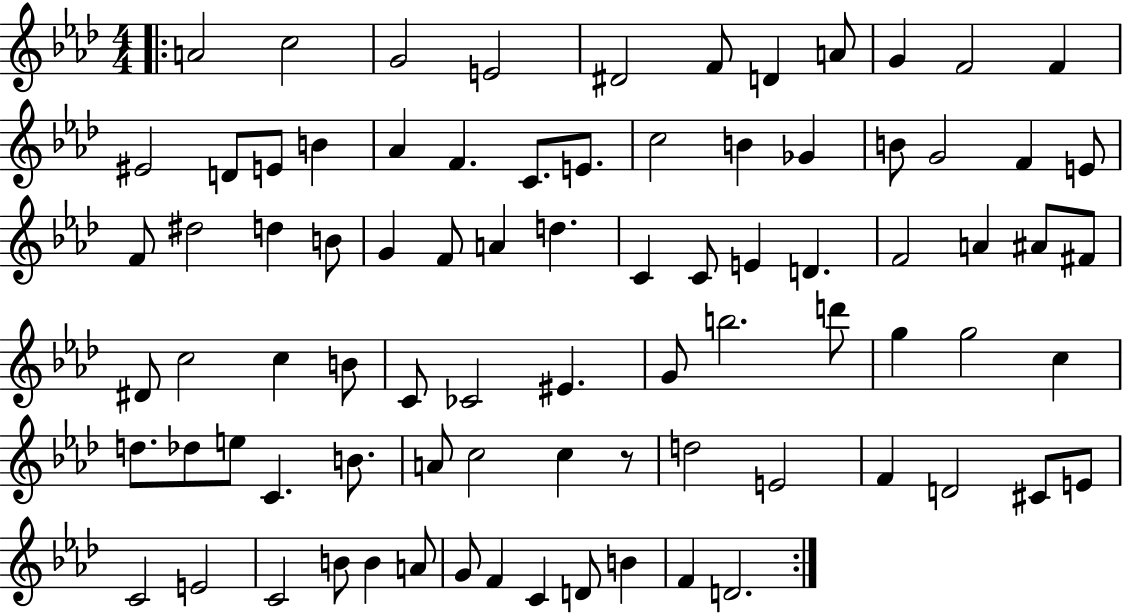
X:1
T:
M:4/4
L:1/8
K:Ab
|: =A4 c4 | G4 =E4 | ^D4 F =D2 =A | G2 F4 F2 |
^E4 =D =E =B2 | A2 F3 C3/2 =E3/2 | c4 =B2 _G2 | =B G4 F2 =E |
F ^d4 =d2 =B | G2 F =A2 =d3 | C2 C =E2 =D3 | F4 =A2 ^A ^F |
^D c4 c2 =B | C _C4 ^E3 | G =b6 =d' | g2 g4 c2 |
=d3/2 _d =e C3 =B3/2 | =A c4 c2 z | =d4 =E4 | F2 =D4 ^C =E |
C4 =E4 | C4 =B =B2 =A | G F2 C2 =D =B2 | F2 =D6 :|